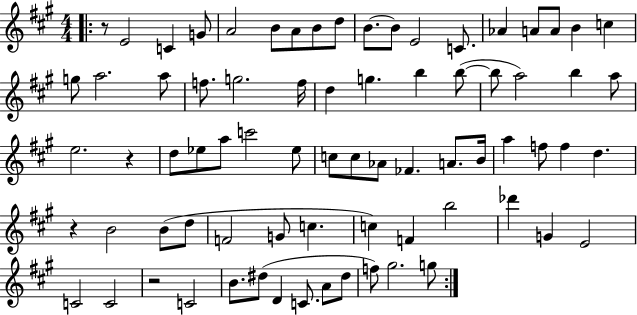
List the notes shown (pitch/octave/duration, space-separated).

R/e E4/h C4/q G4/e A4/h B4/e A4/e B4/e D5/e B4/e. B4/e E4/h C4/e. Ab4/q A4/e A4/e B4/q C5/q G5/e A5/h. A5/e F5/e. G5/h. F5/s D5/q G5/q. B5/q B5/e B5/e A5/h B5/q A5/e E5/h. R/q D5/e Eb5/e A5/e C6/h Eb5/e C5/e C5/e Ab4/e Fb4/q. A4/e. B4/s A5/q F5/e F5/q D5/q. R/q B4/h B4/e D5/e F4/h G4/e C5/q. C5/q F4/q B5/h Db6/q G4/q E4/h C4/h C4/h R/h C4/h B4/e. D#5/e D4/q C4/e. A4/e D#5/e F5/e G#5/h. G5/e